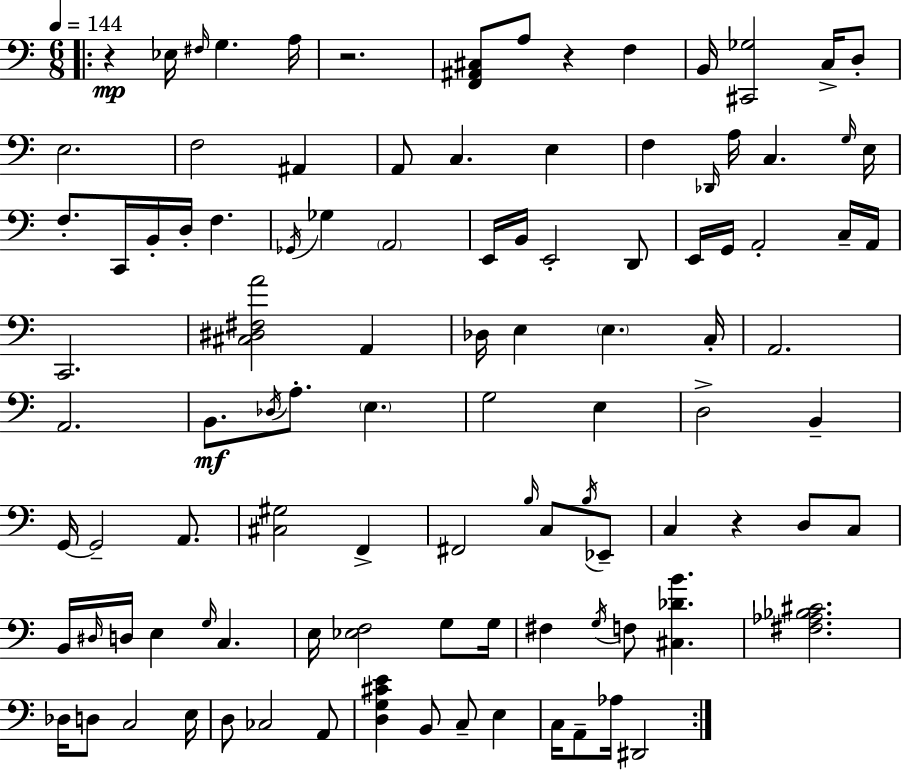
{
  \clef bass
  \numericTimeSignature
  \time 6/8
  \key a \minor
  \tempo 4 = 144
  \repeat volta 2 { \bar ".|:" r4\mp ees16 \grace { fis16 } g4. a16 | r2. | <f, ais, cis>8 a8 r4 f4 | b,16 <cis, ges>2 c16-> d8-. | \break e2. | f2 ais,4 | a,8 c4. e4 | f4 \grace { des,16 } a16 c4. \grace { g16 } e16 | \break f8.-. c,16 b,16-. d16-. f4. | \acciaccatura { ges,16 } ges4 \parenthesize a,2 | e,16 b,16 e,2-. d,8 | e,16 g,16 a,2-. c16-- a,16 | \break c,2. | <cis dis fis a'>2 a,4 | des16 e4 \parenthesize e4. c16-. | a,2. | \break a,2. | b,8.\mf \acciaccatura { des16 } a8.-. \parenthesize e4. | g2 e4 | d2-> b,4-- | \break g,16~ g,2-- a,8. | <cis gis>2 f,4-> | fis,2 \grace { b16 } c8 \acciaccatura { b16 } ees,8-- | c4 r4 d8 c8 | \break b,16 \grace { dis16 } d16 e4 \grace { g16 } c4. | e16 <ees f>2 g8 g16 | fis4 \acciaccatura { g16 } f8 <cis des' b'>4. | <fis aes bes cis'>2. | \break des16 d8 c2 e16 | d8 ces2 a,8 | <d g cis' e'>4 b,8 c8-- e4 | c16 a,8-- aes16 dis,2 | \break }
}